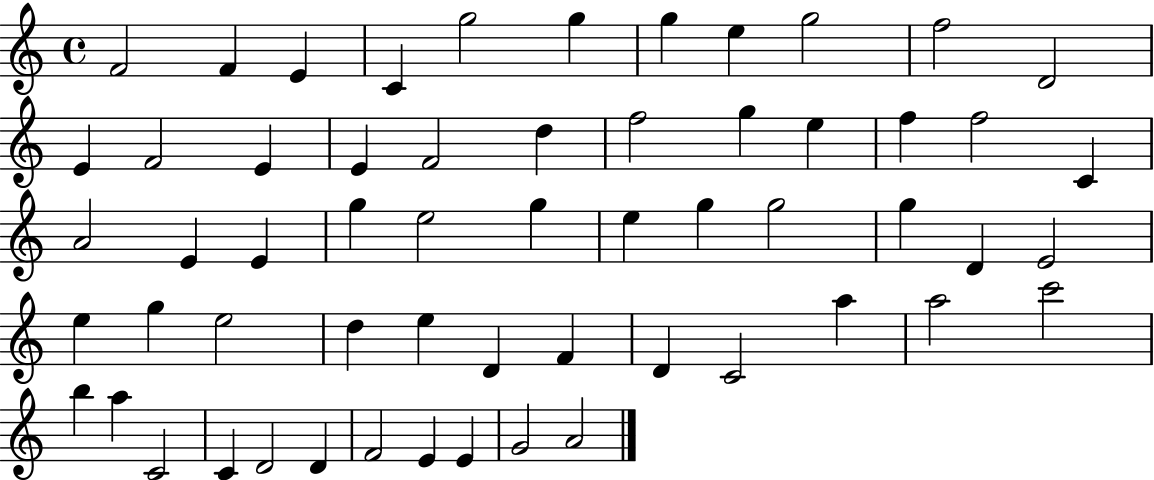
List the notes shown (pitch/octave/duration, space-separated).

F4/h F4/q E4/q C4/q G5/h G5/q G5/q E5/q G5/h F5/h D4/h E4/q F4/h E4/q E4/q F4/h D5/q F5/h G5/q E5/q F5/q F5/h C4/q A4/h E4/q E4/q G5/q E5/h G5/q E5/q G5/q G5/h G5/q D4/q E4/h E5/q G5/q E5/h D5/q E5/q D4/q F4/q D4/q C4/h A5/q A5/h C6/h B5/q A5/q C4/h C4/q D4/h D4/q F4/h E4/q E4/q G4/h A4/h